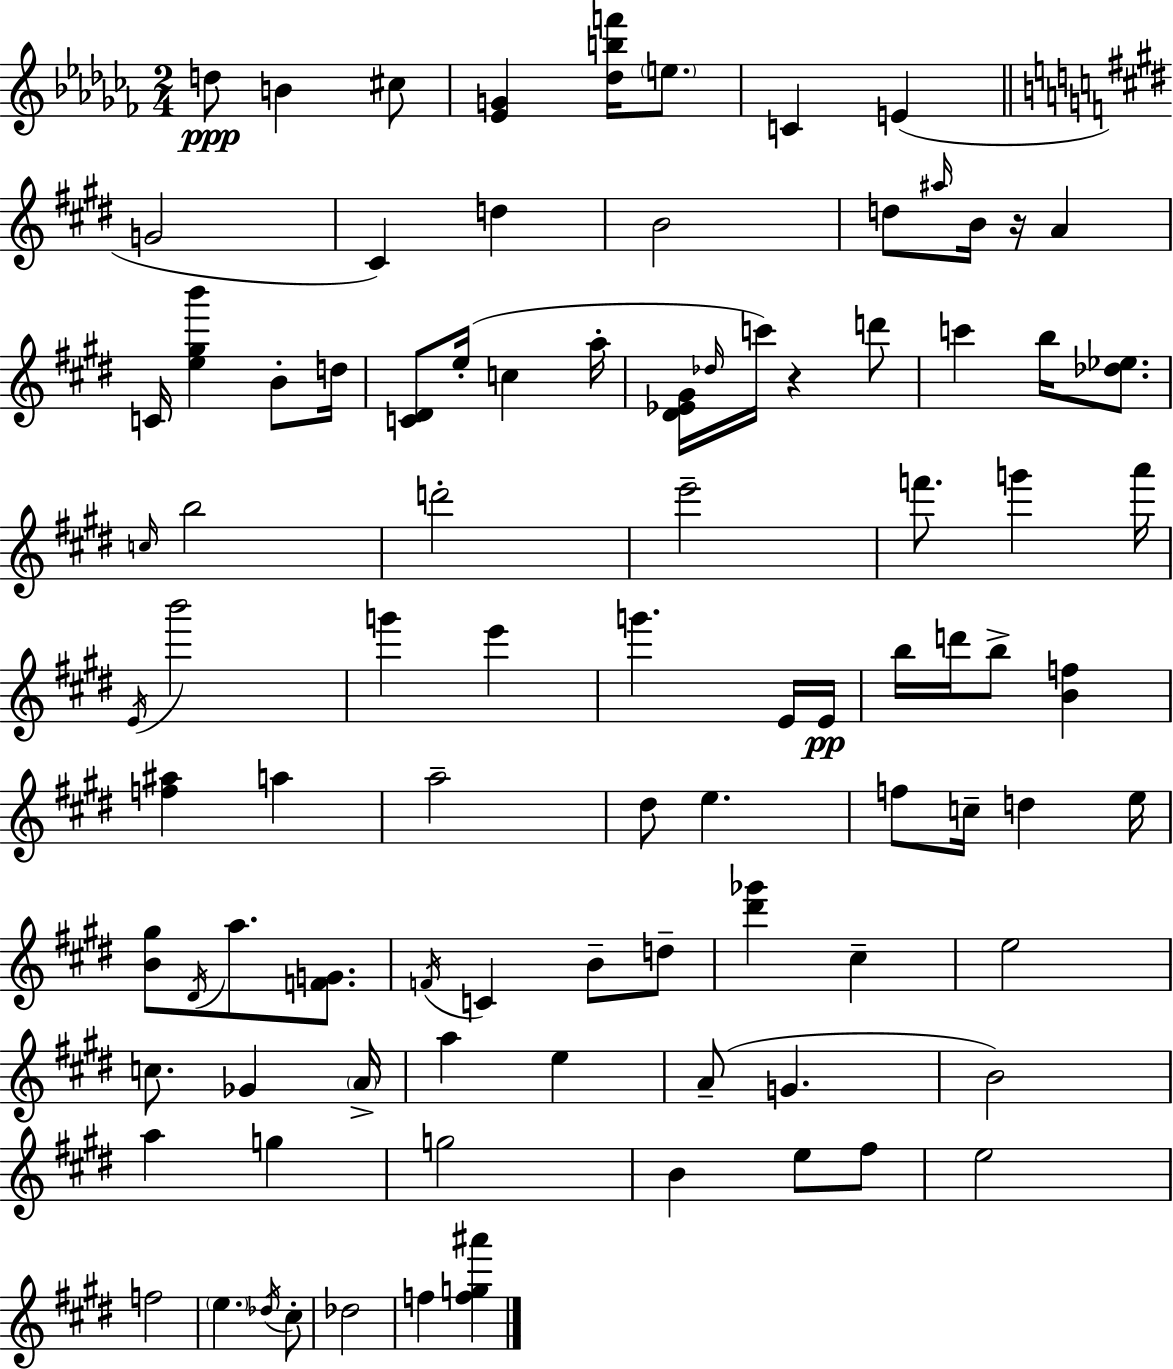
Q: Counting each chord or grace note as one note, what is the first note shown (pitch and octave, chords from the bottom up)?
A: D5